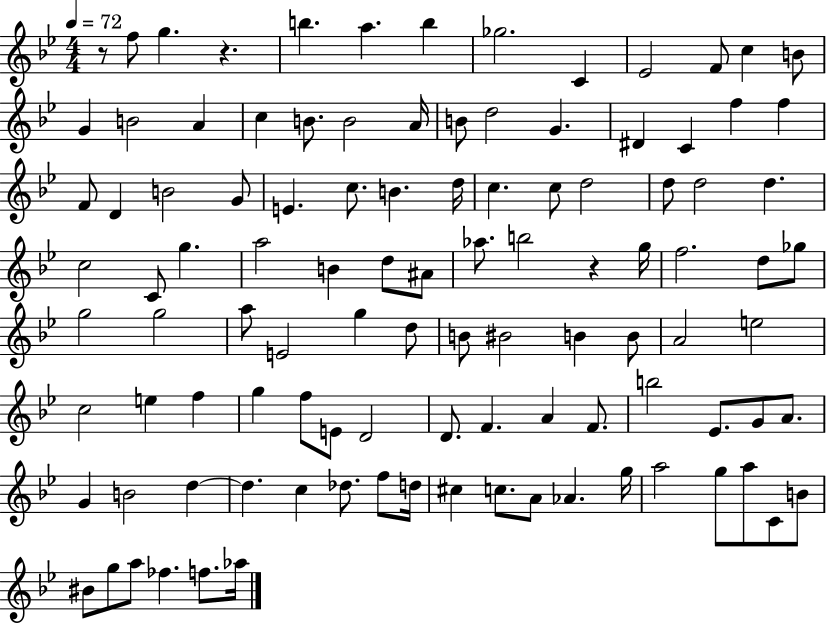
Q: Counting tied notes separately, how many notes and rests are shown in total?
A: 106